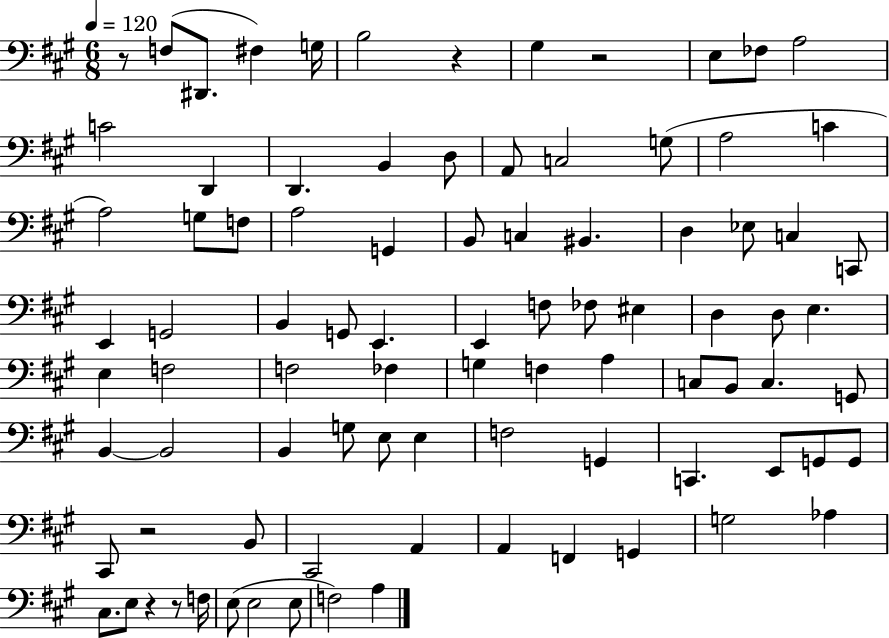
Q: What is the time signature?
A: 6/8